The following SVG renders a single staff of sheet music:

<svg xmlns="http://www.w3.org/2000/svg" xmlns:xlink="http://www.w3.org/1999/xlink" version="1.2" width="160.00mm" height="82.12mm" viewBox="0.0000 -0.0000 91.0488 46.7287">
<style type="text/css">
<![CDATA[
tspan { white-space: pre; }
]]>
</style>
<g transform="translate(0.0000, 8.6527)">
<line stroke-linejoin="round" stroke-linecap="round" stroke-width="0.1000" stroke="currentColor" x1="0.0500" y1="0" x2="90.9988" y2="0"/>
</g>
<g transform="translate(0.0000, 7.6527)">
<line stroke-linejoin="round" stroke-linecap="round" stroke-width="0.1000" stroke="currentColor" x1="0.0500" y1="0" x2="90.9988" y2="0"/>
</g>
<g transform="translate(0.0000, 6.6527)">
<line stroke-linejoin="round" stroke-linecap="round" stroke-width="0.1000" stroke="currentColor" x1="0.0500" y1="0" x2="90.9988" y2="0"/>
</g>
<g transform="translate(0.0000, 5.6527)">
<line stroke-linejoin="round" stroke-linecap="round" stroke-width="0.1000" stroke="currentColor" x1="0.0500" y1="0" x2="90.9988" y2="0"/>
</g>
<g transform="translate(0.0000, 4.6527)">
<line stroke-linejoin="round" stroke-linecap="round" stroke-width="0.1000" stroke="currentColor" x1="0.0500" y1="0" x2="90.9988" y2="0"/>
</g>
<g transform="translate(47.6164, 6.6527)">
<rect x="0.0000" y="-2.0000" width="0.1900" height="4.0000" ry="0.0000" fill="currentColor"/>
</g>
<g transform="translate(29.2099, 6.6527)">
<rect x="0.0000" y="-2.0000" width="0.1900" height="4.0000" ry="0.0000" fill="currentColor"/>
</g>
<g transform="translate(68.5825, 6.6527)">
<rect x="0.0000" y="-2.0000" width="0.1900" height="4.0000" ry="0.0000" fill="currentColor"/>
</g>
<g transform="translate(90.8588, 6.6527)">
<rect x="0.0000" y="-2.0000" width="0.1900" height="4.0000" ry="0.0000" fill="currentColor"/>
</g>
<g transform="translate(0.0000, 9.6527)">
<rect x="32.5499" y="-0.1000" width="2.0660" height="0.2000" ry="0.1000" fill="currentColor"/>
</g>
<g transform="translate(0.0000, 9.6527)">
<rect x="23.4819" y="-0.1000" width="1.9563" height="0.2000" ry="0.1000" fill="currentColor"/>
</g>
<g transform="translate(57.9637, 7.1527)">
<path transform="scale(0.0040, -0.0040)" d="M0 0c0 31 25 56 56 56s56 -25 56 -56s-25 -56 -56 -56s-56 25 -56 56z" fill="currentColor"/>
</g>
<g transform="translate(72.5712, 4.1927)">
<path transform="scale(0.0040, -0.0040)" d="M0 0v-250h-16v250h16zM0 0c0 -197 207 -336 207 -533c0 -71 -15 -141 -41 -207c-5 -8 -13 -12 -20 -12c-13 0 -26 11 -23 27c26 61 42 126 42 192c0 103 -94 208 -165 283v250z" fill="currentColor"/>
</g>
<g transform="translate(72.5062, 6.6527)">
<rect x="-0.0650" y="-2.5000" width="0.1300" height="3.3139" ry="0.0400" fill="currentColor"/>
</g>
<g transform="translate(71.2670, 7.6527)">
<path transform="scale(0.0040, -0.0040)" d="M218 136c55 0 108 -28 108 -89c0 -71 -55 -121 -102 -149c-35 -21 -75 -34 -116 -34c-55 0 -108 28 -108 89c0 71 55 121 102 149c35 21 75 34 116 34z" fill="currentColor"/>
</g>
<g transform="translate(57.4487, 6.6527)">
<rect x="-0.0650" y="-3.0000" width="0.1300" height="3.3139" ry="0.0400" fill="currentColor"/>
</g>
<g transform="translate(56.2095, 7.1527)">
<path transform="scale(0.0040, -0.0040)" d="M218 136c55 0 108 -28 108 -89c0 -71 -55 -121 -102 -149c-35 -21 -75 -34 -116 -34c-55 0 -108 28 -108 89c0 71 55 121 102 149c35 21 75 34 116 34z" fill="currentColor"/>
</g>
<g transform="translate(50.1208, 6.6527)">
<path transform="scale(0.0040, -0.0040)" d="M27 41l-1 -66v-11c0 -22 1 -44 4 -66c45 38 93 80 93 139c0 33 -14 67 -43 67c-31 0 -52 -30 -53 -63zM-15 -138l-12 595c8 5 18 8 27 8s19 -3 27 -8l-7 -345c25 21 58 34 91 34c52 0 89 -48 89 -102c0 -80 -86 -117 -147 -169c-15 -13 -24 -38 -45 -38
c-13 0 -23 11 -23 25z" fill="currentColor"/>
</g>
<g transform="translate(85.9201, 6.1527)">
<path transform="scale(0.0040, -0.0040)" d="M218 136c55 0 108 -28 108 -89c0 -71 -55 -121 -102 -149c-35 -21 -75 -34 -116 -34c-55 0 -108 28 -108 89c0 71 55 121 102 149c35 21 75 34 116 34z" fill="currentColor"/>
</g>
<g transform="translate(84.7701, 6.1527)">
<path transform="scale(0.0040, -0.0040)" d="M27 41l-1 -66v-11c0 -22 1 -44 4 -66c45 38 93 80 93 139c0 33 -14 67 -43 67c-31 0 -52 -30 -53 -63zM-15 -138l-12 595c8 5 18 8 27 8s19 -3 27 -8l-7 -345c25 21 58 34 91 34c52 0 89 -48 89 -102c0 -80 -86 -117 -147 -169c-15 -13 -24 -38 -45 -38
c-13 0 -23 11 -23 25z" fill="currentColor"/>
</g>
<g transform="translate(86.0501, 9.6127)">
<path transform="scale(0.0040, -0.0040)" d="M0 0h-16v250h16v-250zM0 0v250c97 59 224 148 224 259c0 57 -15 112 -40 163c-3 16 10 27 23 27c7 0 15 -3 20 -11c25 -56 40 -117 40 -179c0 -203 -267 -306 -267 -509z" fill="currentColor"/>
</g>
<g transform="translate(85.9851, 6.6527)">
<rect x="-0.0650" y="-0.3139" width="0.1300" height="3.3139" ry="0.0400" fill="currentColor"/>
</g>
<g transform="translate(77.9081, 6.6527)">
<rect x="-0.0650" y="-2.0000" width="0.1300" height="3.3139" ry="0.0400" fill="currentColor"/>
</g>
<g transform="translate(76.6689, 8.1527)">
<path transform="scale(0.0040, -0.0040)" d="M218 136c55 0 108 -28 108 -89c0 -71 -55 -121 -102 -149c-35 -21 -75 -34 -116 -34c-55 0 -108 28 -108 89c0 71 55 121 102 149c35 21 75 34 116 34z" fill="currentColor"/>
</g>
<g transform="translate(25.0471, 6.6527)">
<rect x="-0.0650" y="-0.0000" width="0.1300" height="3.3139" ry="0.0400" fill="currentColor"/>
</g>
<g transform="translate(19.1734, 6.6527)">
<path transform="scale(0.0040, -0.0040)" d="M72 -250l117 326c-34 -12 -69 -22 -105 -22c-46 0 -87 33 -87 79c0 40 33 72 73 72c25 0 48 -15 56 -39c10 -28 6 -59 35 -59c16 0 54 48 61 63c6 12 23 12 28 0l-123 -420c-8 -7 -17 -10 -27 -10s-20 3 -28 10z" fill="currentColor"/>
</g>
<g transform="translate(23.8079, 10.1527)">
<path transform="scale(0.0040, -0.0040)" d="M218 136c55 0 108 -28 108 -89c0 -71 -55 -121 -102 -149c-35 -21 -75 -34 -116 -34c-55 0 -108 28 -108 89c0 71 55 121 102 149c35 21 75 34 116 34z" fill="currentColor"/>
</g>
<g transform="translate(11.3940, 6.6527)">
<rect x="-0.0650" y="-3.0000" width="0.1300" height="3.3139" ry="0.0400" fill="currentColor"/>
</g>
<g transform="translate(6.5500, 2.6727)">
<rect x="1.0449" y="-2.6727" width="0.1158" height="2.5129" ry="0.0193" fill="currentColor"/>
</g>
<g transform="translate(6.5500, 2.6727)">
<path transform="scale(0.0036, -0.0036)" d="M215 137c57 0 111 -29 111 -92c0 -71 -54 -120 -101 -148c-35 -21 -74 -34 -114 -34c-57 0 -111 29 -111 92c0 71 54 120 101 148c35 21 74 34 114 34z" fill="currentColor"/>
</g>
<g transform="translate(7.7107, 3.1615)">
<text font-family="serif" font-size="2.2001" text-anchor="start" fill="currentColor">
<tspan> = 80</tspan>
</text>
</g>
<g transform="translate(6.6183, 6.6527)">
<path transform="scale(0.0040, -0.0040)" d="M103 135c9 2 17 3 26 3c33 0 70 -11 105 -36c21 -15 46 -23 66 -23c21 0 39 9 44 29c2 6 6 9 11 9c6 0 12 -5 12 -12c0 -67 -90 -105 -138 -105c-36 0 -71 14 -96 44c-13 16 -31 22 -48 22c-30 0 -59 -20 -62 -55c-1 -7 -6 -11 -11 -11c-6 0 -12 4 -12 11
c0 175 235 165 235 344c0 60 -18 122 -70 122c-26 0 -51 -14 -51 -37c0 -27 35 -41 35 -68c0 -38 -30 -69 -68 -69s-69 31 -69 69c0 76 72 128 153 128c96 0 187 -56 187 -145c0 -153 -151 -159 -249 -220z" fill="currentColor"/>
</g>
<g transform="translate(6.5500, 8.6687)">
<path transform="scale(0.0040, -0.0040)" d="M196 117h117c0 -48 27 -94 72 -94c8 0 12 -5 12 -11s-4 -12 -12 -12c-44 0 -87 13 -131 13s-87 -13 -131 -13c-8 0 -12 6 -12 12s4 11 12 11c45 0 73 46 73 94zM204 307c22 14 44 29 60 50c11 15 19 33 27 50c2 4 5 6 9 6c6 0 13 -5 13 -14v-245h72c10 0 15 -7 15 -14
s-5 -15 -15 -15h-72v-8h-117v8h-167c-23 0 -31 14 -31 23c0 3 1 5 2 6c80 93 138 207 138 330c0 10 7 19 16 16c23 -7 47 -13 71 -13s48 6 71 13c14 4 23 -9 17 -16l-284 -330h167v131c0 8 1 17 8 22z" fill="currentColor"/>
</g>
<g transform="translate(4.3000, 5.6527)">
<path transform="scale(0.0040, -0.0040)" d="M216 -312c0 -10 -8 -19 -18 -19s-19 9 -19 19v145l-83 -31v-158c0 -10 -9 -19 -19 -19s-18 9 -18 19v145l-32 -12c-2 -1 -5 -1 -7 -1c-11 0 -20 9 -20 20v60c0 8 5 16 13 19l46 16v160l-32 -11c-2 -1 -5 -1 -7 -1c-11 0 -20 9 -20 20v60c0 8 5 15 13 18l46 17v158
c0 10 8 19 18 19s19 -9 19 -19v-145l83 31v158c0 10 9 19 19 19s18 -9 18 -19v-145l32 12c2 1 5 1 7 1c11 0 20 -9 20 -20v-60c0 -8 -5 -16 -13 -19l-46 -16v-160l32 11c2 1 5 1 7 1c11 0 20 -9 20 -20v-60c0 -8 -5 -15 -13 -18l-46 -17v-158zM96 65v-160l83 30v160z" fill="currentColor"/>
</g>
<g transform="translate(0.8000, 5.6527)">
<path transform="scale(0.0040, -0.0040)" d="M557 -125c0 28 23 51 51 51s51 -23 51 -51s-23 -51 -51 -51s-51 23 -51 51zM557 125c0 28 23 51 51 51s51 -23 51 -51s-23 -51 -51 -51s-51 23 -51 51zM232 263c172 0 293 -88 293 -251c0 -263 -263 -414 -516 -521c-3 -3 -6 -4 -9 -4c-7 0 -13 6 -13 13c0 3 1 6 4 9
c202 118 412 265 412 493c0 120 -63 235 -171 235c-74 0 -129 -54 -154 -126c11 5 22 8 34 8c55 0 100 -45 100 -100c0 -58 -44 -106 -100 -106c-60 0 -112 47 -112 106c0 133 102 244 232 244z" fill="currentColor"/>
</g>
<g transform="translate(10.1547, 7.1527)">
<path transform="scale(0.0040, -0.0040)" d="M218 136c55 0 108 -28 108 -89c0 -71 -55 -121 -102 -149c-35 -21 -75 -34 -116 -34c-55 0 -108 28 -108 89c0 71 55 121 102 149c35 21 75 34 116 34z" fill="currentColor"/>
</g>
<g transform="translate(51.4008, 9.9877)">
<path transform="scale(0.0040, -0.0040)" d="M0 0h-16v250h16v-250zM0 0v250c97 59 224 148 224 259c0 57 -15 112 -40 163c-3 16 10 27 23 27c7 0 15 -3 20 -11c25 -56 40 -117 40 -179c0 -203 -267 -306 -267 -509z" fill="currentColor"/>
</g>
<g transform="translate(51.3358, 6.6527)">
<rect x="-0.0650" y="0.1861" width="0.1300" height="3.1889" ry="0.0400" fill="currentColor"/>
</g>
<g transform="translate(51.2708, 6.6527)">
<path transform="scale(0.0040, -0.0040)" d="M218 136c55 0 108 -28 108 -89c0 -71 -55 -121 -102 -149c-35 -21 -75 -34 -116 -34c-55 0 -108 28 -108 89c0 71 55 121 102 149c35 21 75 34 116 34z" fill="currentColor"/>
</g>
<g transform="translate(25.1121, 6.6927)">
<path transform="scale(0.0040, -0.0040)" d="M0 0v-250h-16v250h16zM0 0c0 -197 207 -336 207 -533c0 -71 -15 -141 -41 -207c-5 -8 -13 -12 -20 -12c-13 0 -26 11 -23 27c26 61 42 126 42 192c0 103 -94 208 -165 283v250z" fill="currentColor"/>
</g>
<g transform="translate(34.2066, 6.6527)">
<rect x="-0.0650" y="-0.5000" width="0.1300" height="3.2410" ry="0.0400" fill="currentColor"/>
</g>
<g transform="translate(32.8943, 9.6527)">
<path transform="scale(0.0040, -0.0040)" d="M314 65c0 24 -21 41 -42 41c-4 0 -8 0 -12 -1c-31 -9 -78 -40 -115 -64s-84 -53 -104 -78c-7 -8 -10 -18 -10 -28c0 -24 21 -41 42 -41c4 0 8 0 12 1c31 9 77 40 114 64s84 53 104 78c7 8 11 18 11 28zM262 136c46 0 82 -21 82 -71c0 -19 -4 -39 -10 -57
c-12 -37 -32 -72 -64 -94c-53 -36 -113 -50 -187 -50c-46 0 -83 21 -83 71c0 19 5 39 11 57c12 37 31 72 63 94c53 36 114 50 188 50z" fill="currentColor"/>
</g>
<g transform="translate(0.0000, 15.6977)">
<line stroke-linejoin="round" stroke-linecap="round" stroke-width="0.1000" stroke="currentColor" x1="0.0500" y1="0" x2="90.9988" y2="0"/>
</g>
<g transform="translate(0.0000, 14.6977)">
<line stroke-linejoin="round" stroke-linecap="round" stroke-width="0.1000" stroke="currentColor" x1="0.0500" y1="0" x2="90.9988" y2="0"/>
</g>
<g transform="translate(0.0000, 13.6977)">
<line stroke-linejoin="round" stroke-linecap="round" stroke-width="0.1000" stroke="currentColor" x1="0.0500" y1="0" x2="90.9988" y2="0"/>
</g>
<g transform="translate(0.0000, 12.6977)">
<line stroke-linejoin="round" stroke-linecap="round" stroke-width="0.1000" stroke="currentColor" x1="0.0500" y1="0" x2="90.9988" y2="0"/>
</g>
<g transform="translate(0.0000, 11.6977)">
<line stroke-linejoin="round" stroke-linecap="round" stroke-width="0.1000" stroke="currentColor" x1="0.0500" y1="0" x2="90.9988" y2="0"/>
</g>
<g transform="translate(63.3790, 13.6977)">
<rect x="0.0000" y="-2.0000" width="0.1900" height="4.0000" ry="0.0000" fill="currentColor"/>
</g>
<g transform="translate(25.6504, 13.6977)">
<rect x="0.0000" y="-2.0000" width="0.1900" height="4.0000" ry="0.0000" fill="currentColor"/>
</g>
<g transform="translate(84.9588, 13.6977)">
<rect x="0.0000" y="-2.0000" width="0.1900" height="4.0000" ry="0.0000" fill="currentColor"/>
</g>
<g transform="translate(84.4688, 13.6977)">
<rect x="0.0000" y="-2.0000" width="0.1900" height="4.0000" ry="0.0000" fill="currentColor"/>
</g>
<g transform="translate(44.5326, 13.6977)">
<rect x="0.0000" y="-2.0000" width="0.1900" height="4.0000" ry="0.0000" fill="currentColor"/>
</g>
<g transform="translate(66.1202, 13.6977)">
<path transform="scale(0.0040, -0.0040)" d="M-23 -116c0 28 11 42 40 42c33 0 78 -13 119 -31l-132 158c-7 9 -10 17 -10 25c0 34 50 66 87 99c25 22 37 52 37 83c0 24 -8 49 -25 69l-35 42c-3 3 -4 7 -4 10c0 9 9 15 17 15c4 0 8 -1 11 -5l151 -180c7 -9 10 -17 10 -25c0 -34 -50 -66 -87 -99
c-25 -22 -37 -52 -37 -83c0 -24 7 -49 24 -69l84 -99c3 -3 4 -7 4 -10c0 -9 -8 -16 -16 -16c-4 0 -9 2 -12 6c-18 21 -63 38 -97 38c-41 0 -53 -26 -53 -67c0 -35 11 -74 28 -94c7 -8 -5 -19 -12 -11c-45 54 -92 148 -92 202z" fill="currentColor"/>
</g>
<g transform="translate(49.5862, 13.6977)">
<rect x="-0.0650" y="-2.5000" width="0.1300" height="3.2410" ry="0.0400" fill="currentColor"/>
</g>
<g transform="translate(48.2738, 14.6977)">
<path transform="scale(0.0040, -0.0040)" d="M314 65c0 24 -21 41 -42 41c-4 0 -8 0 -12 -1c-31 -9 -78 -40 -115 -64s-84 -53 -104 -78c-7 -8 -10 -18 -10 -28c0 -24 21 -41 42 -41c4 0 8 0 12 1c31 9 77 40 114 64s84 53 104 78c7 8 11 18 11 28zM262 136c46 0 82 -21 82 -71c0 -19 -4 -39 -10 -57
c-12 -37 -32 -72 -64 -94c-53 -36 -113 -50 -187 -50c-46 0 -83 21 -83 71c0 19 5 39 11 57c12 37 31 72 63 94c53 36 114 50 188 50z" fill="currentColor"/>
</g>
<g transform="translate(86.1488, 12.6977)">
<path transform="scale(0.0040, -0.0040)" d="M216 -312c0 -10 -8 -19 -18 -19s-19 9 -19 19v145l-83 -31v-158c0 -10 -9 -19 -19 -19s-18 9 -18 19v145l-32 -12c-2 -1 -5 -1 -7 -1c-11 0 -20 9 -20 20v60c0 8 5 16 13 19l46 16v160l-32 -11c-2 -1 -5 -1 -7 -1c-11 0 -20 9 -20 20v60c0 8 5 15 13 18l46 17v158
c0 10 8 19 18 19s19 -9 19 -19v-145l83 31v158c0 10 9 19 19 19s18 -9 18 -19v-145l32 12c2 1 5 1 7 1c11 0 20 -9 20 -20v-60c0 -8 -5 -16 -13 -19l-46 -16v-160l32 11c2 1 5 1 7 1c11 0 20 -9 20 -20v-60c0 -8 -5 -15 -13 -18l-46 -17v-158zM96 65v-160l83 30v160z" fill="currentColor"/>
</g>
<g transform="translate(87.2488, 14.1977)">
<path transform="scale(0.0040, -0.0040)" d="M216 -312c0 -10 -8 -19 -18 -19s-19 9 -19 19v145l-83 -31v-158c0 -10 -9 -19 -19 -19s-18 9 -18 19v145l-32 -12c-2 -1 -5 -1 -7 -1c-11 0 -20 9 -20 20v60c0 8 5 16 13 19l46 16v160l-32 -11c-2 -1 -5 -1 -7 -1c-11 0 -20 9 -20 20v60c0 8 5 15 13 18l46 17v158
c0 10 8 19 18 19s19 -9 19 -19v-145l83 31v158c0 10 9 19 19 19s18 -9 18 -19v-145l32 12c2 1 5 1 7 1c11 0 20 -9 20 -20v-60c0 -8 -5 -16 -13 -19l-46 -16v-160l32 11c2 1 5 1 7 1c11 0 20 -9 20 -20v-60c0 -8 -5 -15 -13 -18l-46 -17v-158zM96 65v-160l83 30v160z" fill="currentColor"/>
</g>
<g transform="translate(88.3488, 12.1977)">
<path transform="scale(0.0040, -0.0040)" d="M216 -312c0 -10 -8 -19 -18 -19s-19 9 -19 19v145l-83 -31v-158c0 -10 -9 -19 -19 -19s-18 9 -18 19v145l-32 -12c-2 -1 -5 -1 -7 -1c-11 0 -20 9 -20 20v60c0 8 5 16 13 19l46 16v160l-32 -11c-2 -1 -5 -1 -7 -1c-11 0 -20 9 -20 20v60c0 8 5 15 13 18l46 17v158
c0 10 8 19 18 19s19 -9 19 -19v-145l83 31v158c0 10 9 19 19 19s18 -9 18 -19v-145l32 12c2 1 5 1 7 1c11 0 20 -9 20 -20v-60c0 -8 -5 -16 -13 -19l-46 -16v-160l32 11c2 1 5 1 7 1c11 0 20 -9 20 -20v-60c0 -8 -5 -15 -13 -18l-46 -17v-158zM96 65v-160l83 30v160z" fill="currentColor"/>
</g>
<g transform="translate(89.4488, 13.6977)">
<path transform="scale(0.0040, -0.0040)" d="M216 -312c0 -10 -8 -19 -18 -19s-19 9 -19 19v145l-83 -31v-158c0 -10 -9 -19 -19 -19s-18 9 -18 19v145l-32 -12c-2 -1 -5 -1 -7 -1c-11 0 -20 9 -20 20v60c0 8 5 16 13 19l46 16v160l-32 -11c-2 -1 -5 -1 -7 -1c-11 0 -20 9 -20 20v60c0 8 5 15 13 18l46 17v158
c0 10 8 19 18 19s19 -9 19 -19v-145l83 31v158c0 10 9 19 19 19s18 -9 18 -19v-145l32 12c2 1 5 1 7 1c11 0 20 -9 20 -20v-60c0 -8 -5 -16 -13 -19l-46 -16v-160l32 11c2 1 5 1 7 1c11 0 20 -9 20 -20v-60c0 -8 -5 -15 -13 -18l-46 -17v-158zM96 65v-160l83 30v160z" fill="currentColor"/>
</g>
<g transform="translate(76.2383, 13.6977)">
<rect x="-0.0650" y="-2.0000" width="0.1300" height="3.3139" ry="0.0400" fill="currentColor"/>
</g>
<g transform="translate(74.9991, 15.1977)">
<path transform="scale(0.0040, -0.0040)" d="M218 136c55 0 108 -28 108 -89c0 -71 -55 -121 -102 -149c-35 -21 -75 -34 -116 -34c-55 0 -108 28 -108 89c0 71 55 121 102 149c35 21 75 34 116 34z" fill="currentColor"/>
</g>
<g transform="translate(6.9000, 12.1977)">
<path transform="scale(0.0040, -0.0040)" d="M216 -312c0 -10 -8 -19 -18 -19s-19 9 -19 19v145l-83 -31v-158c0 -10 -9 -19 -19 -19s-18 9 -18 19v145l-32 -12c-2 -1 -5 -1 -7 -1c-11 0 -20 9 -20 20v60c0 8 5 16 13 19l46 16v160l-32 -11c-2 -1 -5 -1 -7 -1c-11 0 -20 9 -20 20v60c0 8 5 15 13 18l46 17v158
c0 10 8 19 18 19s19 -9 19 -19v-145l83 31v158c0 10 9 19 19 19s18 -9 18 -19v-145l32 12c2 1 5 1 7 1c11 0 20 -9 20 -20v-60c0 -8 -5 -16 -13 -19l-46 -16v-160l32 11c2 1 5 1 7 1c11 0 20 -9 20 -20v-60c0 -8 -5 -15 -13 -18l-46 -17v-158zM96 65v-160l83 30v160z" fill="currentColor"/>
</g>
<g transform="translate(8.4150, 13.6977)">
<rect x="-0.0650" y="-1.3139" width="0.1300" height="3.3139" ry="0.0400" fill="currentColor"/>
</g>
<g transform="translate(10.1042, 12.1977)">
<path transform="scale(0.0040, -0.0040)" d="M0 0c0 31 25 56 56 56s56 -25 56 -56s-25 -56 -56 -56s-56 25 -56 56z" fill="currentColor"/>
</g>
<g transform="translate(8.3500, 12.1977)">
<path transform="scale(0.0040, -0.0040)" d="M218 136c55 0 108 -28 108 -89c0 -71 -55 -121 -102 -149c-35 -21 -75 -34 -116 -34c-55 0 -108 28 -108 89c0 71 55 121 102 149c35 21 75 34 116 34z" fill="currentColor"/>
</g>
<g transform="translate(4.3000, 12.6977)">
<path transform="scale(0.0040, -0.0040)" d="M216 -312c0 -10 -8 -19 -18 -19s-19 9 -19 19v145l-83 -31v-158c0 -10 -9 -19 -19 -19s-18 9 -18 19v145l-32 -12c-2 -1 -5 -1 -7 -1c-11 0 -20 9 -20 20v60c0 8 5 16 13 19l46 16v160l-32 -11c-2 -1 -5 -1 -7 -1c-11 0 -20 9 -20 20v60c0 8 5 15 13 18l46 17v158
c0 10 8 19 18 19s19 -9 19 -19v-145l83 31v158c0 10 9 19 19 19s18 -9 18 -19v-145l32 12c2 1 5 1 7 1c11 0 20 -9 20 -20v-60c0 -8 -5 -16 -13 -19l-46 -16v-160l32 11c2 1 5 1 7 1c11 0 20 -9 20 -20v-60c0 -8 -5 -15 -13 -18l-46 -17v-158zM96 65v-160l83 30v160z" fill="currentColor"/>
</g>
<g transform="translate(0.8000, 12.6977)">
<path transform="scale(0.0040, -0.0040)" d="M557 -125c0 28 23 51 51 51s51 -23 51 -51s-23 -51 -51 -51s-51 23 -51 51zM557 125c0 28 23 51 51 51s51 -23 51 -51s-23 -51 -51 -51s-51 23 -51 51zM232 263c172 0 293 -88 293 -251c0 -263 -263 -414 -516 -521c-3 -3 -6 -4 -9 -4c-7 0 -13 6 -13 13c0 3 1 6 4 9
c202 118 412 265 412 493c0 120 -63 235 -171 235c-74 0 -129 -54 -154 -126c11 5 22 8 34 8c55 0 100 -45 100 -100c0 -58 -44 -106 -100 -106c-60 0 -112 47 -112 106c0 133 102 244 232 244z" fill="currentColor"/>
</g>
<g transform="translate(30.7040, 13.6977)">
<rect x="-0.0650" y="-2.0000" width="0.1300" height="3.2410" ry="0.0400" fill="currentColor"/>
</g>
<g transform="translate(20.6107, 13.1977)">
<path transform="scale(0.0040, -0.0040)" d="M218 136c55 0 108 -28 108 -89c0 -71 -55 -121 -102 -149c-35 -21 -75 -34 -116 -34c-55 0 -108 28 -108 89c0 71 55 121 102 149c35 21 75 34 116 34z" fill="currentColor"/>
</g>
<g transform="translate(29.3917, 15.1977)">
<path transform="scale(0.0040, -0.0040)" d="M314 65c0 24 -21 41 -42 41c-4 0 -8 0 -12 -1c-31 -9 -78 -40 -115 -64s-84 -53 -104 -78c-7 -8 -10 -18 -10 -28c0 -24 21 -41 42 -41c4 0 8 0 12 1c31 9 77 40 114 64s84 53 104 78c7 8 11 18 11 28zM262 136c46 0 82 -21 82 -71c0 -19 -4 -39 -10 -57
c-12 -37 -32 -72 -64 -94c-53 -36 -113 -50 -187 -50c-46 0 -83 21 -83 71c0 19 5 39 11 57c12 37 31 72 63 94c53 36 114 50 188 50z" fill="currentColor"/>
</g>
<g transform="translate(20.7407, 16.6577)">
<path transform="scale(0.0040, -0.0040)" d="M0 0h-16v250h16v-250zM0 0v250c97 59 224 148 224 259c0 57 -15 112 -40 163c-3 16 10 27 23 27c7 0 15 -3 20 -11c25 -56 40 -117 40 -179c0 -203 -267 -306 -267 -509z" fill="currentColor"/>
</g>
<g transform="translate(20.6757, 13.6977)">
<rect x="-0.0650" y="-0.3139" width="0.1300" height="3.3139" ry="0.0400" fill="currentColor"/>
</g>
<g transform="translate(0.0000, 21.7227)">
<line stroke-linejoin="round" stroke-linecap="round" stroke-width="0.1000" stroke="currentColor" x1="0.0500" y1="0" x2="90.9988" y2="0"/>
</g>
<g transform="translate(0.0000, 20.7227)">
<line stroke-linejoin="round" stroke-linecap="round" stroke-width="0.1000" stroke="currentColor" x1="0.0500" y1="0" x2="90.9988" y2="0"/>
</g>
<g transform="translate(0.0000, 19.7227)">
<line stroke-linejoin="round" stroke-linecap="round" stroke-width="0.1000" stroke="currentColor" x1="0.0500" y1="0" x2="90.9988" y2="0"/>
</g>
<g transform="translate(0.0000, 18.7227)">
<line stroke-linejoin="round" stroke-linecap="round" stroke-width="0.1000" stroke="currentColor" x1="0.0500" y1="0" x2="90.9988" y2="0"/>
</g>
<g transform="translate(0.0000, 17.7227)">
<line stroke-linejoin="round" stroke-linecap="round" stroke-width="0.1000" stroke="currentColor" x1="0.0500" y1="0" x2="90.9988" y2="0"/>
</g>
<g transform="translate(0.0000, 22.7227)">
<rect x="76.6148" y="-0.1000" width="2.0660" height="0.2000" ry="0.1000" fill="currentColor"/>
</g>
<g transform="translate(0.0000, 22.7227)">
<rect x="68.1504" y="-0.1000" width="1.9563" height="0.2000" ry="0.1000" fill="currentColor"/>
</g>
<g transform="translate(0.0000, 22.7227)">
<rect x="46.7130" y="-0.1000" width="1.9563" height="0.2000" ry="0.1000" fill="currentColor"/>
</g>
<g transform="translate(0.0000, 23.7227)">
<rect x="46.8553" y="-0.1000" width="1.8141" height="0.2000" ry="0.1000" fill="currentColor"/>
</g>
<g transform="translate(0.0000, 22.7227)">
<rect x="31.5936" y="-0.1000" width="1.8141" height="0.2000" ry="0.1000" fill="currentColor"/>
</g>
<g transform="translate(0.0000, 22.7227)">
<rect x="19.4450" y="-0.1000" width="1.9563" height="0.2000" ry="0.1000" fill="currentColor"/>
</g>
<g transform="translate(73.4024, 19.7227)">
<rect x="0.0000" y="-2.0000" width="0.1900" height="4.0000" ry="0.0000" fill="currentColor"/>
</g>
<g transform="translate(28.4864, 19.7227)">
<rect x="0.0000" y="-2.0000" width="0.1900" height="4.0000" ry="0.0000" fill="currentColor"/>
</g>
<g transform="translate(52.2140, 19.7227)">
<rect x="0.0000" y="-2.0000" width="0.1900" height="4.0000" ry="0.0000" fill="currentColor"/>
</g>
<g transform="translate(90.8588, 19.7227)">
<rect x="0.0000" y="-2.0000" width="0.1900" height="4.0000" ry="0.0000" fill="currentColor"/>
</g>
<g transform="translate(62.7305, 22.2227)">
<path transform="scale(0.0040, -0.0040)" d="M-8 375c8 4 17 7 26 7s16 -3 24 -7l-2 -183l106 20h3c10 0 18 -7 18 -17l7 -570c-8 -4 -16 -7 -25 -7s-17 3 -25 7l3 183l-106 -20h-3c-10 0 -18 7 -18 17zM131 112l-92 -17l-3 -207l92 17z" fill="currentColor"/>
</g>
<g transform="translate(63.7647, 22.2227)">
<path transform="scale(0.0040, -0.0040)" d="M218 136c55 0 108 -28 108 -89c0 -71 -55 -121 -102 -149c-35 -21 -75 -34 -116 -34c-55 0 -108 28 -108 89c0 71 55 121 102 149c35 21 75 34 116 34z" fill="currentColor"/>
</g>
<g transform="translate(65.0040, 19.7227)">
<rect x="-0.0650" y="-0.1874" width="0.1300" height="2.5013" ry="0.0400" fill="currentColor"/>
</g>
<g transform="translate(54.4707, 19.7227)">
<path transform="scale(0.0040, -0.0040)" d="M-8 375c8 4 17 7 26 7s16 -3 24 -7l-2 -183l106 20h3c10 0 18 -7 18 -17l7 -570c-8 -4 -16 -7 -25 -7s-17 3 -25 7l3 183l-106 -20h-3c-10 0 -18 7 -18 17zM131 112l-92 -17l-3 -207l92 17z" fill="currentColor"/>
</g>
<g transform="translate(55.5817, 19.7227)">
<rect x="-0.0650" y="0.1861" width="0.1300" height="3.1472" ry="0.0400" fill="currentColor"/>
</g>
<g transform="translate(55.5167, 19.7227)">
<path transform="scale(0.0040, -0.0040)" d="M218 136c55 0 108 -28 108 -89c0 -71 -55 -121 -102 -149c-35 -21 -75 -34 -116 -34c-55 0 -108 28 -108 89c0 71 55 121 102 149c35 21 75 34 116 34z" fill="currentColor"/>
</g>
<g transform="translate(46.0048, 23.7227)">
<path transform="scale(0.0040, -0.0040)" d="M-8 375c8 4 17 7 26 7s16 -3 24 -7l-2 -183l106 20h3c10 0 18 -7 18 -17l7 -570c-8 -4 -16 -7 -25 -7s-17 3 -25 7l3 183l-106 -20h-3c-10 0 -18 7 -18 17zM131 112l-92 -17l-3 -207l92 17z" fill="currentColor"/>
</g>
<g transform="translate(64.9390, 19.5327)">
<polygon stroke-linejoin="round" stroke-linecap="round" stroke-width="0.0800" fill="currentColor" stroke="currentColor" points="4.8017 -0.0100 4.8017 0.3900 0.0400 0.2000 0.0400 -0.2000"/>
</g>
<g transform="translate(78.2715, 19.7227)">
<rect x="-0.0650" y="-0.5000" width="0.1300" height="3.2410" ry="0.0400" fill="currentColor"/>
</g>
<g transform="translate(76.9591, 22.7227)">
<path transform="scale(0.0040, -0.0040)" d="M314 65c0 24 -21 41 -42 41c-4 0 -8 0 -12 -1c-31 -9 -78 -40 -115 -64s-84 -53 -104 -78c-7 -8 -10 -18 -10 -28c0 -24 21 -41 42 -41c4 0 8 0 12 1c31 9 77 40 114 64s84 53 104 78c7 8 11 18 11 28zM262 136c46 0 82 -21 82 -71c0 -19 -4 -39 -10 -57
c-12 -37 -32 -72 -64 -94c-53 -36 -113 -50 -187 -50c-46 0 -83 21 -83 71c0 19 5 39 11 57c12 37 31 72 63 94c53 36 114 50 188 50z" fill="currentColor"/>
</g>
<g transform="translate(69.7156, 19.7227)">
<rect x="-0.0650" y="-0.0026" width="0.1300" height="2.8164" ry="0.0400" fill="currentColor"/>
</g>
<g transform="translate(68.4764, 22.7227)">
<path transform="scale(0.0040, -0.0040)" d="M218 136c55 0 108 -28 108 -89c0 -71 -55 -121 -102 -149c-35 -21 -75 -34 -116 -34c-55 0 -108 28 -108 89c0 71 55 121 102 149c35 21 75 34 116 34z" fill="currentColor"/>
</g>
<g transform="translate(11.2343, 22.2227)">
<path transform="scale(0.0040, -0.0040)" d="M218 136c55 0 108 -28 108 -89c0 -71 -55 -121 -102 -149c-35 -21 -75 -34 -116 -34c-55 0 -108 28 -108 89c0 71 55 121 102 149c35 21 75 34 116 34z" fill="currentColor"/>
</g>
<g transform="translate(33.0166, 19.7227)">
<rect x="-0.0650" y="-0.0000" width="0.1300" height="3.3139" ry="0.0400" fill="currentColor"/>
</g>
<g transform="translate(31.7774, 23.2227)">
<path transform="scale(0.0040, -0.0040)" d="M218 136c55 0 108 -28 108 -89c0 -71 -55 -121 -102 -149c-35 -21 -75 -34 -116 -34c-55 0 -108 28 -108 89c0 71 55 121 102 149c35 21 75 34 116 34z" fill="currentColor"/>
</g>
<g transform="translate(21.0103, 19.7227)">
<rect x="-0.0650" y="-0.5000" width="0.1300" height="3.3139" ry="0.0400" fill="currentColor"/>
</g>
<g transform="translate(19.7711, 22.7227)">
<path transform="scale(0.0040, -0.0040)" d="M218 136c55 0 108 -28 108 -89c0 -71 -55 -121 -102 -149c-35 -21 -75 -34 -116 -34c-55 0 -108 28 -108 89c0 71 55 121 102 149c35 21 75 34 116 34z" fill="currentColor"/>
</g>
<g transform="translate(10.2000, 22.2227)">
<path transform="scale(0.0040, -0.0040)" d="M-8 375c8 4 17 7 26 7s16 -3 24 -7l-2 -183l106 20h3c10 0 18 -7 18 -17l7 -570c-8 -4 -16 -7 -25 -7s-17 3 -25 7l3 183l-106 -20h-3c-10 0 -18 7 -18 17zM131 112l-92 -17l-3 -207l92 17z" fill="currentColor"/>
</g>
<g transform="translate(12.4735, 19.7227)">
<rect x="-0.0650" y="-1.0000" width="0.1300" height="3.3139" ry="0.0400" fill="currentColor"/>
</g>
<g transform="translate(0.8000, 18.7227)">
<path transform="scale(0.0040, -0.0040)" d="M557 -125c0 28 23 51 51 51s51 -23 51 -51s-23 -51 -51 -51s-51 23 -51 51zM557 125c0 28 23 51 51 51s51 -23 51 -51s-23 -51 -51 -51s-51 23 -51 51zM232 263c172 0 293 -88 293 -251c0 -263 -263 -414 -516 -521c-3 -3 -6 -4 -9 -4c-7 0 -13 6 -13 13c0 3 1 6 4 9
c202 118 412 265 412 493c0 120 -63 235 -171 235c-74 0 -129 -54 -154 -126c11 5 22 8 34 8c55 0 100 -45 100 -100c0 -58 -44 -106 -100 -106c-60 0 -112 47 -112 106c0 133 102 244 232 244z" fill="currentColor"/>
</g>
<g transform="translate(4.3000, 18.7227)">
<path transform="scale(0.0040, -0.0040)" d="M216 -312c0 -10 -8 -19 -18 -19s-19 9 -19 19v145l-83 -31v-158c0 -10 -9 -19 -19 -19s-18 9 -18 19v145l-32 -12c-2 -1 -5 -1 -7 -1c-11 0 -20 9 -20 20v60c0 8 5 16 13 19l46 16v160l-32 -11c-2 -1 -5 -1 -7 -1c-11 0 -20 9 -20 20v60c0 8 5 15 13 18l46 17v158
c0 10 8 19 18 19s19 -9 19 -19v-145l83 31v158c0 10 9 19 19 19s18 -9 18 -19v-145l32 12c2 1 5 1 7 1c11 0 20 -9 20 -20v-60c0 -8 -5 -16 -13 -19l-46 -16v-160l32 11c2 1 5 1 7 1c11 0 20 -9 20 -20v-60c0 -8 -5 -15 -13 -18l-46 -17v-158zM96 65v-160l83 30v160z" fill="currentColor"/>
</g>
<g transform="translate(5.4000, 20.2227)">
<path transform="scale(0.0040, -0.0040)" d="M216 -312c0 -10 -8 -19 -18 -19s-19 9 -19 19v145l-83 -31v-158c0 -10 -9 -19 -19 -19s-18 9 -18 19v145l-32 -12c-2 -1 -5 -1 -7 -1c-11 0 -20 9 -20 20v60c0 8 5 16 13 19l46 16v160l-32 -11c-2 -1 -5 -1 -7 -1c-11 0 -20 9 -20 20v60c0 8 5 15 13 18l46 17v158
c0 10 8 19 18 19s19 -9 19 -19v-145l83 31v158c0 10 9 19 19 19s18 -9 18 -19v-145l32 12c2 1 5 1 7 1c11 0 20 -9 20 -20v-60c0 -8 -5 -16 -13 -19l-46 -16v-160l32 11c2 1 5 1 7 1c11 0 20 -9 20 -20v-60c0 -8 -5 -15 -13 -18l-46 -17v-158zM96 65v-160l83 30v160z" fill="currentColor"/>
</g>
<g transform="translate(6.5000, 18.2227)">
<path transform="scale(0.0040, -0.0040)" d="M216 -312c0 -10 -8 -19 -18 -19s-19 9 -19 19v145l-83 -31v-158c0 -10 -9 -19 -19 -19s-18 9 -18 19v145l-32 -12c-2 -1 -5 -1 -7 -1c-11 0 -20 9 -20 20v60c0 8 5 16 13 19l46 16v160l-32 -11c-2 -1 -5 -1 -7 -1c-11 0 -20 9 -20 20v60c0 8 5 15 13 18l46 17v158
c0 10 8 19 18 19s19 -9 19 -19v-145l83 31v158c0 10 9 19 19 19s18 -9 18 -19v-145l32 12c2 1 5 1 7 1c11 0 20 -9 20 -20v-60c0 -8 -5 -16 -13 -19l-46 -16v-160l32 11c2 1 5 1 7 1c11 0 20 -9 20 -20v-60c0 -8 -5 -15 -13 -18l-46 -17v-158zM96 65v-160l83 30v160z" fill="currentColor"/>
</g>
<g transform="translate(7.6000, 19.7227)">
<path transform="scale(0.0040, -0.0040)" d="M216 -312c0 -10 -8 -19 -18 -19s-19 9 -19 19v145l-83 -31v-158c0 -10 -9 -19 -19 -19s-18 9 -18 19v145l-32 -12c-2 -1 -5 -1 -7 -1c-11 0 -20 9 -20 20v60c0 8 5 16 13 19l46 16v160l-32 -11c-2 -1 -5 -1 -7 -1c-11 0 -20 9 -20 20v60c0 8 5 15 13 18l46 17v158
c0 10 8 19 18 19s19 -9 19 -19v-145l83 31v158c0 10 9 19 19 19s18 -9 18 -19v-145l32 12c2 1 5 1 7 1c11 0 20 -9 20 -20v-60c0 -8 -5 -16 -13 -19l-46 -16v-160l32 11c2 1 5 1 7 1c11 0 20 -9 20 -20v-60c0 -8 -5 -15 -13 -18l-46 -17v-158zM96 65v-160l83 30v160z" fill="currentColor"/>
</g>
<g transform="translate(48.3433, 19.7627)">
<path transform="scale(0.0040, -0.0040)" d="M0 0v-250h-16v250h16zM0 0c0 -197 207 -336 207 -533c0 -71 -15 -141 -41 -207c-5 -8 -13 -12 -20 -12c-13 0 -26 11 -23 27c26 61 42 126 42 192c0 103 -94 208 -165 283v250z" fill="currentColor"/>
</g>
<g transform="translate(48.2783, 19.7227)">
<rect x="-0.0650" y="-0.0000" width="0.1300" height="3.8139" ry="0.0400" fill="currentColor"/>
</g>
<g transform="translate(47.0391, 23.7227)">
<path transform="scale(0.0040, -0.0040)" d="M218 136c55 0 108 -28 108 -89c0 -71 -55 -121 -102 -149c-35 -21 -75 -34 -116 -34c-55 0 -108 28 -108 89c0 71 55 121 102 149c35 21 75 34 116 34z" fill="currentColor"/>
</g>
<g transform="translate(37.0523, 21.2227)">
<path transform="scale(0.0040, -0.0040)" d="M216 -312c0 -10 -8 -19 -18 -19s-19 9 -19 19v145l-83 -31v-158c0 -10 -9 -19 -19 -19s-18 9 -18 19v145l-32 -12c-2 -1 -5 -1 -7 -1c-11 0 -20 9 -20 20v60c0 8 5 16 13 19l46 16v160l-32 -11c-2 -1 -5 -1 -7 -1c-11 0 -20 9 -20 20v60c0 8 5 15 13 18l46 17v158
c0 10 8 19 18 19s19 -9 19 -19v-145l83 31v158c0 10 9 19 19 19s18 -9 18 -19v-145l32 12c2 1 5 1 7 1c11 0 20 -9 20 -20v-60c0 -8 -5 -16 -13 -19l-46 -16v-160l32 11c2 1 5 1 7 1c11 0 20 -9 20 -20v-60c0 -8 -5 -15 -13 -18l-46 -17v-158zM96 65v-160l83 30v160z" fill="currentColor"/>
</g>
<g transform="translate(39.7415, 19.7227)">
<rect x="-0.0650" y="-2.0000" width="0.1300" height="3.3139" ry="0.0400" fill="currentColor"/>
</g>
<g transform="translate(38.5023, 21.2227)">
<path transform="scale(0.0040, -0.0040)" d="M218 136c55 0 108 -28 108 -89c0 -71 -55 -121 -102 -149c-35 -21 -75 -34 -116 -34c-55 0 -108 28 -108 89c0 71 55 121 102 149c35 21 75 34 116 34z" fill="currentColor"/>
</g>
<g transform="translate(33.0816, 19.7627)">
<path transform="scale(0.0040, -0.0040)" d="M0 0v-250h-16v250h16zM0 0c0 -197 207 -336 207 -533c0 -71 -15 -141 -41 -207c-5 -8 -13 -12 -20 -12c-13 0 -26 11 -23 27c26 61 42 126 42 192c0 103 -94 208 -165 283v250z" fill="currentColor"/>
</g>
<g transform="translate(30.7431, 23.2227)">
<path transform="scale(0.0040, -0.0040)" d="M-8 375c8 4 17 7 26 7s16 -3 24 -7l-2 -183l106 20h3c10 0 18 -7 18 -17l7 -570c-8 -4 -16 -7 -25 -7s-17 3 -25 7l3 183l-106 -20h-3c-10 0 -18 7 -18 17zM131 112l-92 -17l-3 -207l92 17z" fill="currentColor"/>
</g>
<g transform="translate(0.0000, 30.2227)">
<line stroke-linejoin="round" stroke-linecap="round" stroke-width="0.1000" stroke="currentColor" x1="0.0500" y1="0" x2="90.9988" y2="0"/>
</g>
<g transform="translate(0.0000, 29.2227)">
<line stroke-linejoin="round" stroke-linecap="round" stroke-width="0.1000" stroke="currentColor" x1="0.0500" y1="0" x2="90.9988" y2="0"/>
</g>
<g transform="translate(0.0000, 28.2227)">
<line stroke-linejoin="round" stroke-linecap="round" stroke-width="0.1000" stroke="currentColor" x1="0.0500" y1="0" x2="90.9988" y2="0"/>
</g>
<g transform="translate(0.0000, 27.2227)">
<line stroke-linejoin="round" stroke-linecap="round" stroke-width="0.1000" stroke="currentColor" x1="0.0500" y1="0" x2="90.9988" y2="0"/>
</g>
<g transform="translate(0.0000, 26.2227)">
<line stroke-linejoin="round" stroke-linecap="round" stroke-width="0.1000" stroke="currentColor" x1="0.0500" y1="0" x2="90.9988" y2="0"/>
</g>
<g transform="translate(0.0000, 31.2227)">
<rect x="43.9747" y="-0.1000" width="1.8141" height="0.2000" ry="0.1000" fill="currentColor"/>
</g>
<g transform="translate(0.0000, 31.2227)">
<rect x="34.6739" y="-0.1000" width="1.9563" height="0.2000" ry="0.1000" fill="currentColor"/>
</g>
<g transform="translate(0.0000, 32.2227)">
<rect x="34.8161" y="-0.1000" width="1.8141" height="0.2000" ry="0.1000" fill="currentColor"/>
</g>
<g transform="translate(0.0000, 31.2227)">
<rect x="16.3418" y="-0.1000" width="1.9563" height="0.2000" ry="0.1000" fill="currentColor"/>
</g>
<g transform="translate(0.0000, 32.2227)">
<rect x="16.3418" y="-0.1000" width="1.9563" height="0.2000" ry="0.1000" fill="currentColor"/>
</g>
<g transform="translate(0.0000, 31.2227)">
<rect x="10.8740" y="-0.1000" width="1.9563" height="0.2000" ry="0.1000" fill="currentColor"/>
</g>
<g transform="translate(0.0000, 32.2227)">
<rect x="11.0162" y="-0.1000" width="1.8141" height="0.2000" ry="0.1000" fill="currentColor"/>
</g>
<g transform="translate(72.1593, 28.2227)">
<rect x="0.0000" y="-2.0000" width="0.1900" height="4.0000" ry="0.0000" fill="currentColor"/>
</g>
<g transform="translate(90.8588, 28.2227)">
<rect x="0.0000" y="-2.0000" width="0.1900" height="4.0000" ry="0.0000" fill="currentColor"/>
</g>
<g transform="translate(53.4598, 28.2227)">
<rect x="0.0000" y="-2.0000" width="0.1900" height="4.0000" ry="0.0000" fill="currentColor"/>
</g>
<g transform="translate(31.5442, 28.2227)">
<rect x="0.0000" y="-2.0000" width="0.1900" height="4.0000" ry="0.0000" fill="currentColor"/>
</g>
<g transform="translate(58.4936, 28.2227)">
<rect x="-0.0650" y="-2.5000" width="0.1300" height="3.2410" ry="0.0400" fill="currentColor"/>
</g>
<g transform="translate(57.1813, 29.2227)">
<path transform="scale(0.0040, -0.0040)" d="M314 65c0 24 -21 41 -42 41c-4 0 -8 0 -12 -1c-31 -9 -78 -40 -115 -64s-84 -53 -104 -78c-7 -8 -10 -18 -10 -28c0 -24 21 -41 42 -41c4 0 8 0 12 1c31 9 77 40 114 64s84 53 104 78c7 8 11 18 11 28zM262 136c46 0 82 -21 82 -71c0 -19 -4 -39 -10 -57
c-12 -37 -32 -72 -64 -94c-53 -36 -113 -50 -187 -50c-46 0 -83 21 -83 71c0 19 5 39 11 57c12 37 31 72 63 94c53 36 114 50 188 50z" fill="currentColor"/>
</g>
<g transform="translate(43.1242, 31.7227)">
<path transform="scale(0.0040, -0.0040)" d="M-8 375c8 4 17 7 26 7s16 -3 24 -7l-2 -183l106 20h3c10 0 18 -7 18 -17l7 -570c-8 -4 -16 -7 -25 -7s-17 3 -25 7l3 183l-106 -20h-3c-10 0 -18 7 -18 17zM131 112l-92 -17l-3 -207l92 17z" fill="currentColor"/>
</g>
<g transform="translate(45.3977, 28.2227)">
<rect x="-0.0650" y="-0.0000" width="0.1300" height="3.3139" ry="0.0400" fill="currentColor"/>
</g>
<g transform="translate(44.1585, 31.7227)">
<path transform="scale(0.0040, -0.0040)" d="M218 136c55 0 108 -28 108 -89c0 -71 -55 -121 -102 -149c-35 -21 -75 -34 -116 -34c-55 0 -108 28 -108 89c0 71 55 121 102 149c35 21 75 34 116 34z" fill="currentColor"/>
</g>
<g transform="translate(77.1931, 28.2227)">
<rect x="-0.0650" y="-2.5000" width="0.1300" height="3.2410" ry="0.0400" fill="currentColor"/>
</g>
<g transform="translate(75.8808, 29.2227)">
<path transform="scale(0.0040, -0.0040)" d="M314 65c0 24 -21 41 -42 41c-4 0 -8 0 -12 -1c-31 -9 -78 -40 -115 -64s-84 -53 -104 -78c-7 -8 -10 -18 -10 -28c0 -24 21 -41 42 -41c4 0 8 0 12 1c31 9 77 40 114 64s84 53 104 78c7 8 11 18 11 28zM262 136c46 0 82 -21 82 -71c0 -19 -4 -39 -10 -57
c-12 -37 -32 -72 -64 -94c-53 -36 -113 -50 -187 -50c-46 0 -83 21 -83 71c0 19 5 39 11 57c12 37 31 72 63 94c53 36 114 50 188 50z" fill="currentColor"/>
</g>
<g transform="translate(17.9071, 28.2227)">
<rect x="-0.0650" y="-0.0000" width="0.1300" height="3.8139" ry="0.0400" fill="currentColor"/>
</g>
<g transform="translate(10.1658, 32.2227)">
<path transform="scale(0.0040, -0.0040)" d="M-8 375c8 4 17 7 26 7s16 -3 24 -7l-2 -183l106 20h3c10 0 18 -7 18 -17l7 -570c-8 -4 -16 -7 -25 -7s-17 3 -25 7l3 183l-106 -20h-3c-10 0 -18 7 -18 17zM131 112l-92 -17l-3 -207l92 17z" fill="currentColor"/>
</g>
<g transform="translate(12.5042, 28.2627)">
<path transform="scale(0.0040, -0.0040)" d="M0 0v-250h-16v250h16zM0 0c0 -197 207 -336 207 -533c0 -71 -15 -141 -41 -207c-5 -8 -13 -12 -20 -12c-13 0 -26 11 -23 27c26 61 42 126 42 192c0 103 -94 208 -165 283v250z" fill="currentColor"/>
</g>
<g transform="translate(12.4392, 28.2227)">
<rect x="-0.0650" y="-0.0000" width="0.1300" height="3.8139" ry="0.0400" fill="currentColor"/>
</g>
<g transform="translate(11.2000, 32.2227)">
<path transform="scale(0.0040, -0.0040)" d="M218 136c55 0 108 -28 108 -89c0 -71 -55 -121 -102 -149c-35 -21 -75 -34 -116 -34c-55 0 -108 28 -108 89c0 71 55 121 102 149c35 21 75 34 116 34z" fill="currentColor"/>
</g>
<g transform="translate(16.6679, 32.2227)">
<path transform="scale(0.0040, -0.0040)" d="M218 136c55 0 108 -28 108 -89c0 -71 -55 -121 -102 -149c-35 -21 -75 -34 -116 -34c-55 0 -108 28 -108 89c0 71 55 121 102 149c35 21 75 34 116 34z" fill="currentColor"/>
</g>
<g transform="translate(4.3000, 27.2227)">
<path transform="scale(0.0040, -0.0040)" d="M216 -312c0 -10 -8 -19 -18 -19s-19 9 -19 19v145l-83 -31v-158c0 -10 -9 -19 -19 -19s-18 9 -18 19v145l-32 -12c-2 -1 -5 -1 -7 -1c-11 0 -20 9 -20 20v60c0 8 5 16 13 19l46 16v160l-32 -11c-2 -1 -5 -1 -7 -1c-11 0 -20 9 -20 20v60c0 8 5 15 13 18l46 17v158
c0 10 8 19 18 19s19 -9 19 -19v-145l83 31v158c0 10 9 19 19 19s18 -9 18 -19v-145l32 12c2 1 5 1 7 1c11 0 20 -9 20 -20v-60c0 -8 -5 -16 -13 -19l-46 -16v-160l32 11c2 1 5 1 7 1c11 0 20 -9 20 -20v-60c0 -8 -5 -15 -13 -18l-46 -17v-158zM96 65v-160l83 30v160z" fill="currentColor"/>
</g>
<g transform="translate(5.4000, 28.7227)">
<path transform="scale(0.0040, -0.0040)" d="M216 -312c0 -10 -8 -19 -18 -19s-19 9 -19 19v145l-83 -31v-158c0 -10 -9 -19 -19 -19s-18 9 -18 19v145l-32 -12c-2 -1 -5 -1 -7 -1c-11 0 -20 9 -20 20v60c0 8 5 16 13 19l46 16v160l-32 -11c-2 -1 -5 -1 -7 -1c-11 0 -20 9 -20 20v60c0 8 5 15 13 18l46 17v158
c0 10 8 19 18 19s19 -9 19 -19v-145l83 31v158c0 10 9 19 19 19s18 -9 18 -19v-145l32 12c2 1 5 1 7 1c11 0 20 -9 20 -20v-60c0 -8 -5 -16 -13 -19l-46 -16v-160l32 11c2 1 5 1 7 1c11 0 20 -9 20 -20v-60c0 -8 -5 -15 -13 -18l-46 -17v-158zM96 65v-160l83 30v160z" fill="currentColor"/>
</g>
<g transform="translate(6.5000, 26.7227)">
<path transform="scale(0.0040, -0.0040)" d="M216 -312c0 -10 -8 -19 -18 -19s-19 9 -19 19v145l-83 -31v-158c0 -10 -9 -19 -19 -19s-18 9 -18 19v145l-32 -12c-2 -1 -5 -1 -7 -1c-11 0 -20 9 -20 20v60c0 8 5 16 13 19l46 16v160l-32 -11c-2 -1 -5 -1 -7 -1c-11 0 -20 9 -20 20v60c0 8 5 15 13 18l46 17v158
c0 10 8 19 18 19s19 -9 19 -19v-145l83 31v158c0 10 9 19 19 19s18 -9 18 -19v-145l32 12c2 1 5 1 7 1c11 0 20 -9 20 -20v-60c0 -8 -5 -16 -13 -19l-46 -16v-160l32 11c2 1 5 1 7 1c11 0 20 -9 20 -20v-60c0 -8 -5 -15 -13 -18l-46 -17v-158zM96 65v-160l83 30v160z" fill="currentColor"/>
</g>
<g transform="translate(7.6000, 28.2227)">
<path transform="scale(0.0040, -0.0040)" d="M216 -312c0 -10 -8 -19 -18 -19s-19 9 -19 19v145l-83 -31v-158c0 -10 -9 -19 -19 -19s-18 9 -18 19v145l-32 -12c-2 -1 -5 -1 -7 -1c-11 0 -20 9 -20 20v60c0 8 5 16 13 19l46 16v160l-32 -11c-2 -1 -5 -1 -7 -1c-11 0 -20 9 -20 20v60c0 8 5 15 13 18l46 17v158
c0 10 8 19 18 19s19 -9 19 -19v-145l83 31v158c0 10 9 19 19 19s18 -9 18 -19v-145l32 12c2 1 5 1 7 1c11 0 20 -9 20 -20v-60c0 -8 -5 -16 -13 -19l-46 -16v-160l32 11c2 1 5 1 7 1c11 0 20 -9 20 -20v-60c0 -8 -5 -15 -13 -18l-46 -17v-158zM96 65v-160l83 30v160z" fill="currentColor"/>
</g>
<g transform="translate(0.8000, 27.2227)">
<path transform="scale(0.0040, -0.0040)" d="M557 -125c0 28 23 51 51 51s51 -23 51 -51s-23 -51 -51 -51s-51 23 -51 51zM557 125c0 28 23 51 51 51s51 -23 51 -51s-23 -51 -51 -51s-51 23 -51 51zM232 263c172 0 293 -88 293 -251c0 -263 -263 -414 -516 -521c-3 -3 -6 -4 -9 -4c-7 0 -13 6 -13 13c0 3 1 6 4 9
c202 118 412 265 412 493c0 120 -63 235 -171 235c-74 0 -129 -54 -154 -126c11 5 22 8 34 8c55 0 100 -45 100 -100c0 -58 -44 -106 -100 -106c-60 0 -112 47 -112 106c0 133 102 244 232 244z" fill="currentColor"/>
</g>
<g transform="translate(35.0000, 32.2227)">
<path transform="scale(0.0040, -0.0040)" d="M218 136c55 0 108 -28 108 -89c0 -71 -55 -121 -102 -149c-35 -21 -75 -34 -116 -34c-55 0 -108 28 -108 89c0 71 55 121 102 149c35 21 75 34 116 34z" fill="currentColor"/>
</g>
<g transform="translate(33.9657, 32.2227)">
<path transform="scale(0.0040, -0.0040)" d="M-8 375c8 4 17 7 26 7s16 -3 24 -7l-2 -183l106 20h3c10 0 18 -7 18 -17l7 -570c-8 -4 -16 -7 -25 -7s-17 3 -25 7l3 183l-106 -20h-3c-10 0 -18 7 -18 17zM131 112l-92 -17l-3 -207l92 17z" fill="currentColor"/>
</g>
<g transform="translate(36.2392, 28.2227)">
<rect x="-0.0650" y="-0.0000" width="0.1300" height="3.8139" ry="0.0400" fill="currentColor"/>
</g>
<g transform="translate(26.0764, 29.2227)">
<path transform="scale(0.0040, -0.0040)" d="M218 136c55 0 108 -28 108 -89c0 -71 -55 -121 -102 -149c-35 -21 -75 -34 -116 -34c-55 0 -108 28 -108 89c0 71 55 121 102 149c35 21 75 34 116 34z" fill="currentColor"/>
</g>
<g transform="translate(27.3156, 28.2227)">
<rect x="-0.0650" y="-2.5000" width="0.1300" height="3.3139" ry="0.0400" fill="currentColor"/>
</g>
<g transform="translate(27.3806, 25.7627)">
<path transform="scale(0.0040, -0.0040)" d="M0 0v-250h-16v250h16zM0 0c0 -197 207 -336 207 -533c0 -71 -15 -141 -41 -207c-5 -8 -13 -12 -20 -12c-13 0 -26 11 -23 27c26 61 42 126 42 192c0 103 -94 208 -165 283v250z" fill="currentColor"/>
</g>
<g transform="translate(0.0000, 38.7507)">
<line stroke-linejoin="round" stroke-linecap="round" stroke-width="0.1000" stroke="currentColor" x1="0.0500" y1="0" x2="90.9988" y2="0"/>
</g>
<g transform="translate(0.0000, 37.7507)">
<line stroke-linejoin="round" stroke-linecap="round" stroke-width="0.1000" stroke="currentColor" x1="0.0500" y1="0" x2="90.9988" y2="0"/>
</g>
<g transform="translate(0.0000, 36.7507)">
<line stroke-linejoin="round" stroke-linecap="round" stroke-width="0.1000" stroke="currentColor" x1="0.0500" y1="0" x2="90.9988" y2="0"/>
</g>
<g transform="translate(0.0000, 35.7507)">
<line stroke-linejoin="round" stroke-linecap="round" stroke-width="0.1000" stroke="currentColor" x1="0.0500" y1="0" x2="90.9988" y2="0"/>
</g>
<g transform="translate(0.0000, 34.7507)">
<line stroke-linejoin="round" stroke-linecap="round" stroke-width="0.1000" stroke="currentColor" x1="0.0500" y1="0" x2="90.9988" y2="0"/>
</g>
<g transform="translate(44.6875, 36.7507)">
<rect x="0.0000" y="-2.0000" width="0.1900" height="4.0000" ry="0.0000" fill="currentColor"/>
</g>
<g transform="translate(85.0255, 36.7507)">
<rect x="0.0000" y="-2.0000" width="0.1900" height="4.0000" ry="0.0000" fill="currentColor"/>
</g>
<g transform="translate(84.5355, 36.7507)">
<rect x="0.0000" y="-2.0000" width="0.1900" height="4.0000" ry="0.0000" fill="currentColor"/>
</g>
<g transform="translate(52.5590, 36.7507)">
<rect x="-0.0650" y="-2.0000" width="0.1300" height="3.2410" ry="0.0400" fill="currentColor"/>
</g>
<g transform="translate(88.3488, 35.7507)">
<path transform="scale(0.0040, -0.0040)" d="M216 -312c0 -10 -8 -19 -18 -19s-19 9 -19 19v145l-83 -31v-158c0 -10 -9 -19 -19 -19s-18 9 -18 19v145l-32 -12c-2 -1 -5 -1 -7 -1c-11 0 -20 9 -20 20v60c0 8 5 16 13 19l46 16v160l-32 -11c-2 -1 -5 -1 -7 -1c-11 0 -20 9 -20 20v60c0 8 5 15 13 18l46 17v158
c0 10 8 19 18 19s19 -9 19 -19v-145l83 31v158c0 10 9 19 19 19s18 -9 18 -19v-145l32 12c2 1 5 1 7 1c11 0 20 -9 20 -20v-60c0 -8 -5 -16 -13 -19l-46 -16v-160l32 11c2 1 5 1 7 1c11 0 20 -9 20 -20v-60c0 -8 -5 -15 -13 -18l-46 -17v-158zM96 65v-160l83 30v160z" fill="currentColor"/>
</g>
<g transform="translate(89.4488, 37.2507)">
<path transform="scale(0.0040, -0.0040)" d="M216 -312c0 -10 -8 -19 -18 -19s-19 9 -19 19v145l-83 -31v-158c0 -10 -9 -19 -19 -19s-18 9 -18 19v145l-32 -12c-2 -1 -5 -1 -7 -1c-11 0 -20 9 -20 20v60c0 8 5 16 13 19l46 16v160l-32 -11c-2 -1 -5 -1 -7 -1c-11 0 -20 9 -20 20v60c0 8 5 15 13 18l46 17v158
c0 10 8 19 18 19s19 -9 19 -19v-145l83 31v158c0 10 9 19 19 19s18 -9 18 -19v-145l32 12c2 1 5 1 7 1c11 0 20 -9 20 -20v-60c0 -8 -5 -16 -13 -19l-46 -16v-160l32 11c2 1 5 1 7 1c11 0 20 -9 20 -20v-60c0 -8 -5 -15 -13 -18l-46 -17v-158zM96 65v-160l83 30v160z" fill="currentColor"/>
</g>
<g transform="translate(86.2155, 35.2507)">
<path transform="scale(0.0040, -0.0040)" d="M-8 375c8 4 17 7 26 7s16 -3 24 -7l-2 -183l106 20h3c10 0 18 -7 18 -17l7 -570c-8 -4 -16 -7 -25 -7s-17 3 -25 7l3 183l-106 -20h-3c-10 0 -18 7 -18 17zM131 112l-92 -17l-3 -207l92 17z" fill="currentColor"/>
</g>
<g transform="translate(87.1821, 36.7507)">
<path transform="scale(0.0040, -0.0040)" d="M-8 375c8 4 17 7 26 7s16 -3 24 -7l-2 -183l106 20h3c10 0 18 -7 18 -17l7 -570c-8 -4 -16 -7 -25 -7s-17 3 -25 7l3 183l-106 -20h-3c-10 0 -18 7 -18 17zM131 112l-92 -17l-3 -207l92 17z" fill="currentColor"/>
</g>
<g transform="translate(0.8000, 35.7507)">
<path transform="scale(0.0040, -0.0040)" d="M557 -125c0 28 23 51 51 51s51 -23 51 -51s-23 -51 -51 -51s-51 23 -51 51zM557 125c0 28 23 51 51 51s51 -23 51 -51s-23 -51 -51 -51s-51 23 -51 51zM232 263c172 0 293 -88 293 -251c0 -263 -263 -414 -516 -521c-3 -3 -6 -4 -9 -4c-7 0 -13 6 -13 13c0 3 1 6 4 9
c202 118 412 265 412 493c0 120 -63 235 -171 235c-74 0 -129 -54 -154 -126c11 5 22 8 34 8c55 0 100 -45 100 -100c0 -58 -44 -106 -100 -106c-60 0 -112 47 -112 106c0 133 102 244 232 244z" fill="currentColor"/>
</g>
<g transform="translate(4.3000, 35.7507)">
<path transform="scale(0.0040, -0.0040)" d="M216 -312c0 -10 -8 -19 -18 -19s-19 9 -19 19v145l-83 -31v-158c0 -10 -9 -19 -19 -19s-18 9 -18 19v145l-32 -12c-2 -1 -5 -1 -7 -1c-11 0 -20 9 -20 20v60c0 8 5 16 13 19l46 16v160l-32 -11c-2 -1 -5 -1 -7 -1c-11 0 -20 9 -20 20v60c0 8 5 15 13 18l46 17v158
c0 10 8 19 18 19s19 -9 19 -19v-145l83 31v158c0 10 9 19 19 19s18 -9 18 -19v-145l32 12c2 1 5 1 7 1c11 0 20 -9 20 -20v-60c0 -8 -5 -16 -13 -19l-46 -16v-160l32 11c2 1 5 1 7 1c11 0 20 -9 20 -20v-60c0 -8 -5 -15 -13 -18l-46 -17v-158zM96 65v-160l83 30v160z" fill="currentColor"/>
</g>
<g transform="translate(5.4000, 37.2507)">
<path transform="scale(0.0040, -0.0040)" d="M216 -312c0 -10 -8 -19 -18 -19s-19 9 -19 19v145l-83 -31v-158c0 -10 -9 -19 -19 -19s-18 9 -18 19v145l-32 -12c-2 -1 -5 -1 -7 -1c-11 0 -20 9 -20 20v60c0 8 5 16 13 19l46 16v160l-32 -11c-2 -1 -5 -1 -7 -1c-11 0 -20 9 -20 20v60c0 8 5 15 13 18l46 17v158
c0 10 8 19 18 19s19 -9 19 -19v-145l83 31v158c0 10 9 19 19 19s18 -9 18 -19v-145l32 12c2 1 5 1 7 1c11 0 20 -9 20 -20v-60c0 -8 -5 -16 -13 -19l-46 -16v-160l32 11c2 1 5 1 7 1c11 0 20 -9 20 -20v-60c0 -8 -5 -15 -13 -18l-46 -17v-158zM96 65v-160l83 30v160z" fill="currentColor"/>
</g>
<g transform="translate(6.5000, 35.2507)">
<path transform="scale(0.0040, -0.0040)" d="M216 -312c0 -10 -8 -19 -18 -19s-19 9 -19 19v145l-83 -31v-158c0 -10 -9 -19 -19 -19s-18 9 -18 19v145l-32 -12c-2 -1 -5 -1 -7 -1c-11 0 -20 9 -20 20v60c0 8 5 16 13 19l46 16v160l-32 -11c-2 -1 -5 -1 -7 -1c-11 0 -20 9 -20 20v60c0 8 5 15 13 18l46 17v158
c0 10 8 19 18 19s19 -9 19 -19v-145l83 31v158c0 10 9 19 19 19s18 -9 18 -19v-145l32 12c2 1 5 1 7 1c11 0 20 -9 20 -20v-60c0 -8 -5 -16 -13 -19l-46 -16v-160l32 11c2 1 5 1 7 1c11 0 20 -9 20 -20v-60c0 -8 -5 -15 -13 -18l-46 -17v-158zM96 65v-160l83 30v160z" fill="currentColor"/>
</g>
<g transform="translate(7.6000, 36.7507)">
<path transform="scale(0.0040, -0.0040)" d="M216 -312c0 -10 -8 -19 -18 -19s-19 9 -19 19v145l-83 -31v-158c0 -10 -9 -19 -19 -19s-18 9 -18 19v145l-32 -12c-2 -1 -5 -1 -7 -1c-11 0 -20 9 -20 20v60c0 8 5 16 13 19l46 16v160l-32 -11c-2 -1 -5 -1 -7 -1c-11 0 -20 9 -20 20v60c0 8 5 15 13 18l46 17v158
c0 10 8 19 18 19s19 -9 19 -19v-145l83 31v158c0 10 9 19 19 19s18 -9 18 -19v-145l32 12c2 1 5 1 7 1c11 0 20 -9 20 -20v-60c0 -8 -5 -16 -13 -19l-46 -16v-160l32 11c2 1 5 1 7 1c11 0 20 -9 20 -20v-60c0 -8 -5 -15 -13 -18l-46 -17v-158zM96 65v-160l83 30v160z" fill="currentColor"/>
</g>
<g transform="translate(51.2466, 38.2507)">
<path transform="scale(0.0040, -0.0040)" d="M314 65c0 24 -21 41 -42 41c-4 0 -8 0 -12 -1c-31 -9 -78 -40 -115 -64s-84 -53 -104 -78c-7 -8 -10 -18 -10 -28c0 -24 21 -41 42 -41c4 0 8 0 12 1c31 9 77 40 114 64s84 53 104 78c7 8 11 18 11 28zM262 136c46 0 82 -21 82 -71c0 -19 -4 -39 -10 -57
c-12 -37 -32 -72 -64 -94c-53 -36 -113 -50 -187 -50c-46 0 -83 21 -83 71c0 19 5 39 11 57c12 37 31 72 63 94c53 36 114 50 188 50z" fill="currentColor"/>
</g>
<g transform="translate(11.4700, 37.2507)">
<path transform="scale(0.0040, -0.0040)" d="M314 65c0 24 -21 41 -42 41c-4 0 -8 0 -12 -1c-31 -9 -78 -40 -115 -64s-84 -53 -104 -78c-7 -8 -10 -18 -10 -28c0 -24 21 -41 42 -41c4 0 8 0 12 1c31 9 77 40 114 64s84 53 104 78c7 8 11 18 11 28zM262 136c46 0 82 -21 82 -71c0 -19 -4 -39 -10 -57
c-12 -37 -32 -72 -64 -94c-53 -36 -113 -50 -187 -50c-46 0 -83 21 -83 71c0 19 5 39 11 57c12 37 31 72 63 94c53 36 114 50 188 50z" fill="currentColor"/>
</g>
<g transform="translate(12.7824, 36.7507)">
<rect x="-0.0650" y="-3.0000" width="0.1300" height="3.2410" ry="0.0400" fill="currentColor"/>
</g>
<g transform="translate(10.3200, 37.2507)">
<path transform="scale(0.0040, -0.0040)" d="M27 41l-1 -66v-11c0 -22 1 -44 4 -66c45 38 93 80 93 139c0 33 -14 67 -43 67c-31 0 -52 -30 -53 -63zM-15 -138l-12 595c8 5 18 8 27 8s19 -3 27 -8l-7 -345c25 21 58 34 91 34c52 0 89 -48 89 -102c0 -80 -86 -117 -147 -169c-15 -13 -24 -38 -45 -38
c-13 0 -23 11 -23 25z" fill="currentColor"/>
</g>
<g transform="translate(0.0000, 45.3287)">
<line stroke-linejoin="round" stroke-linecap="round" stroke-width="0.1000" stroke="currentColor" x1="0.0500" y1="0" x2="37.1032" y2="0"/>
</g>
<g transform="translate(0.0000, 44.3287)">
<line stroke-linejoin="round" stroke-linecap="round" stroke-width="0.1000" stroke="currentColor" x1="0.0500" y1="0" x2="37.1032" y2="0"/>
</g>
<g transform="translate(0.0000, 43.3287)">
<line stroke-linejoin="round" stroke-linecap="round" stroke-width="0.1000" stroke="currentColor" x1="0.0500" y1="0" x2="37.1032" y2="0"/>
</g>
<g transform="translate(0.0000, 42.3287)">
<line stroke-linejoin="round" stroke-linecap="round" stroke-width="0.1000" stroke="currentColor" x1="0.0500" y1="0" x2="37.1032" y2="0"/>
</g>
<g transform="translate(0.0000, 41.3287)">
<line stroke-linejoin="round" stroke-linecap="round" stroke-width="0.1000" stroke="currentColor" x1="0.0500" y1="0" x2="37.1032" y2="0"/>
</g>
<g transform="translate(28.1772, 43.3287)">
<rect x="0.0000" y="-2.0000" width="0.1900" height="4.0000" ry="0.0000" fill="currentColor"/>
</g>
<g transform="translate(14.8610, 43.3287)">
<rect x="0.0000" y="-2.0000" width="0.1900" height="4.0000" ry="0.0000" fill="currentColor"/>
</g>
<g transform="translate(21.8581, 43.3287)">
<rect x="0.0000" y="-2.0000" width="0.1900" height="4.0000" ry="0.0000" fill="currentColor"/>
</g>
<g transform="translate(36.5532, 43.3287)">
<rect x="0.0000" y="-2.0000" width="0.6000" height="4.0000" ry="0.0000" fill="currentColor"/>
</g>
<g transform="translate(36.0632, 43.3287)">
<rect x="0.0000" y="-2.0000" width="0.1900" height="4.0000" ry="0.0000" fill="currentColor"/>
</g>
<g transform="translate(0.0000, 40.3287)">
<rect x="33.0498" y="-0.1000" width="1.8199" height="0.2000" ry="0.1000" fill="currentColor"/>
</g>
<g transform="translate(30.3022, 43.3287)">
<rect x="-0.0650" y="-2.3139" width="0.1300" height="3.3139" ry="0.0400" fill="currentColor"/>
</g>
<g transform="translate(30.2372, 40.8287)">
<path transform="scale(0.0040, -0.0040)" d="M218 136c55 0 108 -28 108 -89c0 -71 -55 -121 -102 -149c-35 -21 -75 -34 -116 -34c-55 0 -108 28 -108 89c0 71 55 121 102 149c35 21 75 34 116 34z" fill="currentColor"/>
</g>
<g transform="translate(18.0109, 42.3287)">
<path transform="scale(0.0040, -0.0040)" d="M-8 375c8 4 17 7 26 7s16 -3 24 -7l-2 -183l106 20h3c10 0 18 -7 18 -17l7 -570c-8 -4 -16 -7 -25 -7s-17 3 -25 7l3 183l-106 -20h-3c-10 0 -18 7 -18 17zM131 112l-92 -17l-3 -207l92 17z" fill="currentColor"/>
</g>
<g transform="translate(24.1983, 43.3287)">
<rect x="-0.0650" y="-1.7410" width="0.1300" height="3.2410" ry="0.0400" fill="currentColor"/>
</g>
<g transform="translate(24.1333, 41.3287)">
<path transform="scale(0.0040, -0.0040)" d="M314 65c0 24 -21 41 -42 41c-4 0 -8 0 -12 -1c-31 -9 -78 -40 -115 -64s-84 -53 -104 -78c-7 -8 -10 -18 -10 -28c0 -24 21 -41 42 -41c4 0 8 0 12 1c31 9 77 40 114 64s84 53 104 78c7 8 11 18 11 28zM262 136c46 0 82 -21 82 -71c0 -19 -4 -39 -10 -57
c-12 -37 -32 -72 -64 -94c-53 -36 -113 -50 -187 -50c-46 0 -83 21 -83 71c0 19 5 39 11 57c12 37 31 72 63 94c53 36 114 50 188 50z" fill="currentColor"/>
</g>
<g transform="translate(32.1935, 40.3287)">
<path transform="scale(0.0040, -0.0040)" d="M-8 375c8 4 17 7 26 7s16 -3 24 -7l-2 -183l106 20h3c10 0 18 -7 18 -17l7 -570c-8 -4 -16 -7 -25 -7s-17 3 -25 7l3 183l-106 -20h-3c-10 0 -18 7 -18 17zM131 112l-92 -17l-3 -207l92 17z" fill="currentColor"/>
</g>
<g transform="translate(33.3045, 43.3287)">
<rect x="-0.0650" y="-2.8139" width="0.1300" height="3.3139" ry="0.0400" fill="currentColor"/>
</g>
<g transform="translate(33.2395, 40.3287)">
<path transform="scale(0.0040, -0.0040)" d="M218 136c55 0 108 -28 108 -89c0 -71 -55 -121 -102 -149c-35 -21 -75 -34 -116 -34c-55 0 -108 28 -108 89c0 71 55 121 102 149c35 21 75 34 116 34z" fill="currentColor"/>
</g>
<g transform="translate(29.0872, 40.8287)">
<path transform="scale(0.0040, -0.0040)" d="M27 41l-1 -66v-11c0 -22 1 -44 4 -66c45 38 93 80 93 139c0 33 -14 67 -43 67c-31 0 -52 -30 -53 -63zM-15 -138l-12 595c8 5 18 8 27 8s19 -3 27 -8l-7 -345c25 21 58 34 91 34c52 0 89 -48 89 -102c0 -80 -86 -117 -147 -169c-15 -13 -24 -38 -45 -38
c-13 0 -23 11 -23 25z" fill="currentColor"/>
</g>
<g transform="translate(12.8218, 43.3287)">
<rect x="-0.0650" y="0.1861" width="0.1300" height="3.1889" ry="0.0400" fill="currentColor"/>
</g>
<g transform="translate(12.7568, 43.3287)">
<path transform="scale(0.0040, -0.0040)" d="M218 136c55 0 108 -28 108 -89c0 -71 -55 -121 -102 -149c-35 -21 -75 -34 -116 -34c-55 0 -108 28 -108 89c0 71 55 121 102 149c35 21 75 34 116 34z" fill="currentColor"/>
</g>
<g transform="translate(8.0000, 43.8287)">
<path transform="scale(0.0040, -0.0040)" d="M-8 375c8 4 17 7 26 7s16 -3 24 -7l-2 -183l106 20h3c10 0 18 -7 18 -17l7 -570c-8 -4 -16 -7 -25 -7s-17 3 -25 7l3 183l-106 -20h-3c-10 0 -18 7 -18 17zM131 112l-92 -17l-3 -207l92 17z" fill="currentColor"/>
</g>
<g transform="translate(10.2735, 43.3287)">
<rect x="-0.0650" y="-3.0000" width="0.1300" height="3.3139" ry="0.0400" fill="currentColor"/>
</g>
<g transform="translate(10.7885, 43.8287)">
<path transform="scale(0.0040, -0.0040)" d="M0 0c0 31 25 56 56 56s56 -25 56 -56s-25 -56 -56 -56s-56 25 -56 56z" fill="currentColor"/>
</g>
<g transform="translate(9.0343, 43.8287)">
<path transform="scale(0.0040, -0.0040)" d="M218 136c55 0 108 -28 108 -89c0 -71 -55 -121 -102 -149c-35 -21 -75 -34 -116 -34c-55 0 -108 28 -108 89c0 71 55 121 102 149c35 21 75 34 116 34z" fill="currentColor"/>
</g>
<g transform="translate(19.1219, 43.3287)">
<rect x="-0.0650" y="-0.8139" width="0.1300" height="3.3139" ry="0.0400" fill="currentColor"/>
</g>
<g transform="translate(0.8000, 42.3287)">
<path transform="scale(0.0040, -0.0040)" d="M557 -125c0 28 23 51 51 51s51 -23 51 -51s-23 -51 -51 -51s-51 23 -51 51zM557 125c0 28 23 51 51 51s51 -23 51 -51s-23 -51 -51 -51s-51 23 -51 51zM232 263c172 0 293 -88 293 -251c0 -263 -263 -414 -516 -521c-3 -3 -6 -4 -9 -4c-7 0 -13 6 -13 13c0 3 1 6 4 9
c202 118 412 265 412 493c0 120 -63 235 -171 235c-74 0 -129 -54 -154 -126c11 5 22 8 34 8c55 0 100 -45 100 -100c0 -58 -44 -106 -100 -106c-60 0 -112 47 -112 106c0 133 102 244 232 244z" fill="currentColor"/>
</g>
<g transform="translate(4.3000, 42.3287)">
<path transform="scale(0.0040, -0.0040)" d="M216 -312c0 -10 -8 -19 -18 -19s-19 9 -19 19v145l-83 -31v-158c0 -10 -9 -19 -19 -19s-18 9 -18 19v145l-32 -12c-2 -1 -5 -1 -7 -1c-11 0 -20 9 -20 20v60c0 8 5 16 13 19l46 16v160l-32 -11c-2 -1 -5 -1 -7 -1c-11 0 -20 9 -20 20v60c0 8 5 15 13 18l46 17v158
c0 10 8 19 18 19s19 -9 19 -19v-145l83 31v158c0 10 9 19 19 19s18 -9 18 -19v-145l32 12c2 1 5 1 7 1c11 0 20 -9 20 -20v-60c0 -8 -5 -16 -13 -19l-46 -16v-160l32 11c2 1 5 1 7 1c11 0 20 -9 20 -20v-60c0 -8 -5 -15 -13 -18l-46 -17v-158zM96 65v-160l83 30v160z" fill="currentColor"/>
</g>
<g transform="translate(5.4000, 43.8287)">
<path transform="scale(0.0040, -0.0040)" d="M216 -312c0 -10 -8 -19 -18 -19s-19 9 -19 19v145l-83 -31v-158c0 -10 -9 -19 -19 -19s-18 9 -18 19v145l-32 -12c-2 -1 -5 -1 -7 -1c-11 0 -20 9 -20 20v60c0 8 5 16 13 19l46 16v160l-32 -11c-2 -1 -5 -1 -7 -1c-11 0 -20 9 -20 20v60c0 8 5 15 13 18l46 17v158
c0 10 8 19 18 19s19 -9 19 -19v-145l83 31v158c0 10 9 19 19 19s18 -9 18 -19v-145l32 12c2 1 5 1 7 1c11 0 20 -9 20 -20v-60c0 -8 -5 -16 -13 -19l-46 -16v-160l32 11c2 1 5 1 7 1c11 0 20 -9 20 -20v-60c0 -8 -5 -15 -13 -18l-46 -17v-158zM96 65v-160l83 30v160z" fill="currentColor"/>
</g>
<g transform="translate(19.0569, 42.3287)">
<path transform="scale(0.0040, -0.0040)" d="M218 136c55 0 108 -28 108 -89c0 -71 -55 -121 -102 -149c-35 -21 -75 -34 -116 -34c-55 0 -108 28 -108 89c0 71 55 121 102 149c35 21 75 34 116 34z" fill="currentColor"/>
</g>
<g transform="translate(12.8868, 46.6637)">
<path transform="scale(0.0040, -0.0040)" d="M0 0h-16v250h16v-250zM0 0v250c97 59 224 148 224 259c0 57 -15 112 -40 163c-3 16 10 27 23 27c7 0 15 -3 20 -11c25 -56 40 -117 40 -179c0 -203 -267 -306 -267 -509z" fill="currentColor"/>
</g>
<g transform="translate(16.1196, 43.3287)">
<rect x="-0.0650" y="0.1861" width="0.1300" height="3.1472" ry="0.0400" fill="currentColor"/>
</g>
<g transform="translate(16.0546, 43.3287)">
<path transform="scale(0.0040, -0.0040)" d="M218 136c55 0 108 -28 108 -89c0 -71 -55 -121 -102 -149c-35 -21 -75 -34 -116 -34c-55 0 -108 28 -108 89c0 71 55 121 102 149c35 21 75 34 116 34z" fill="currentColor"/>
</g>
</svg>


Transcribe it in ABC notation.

X:1
T:
M:2/4
L:1/8
Q:1/4=80
K:G clef=bass
C,2 z D,, | E,,4 | _D, C,3 | B,, A,,2 _E, |
^G,3 E, | A,,4 | B,,4 | z2 A,,2 ||
K:E clef=bass
=F,,2 E,,2 | =D,, ^A,,2 =C,, | =D,2 =F,, E,, | E,,4 |
=C,, =C,,2 B,, | =C,,2 =D,,2 | B,,4 | B,,4 |
_C,4 | A,,4 ||
K:D clef=bass
=C,3 D, | D,2 =F,2 | A,4 | _B,2 =C2 |]